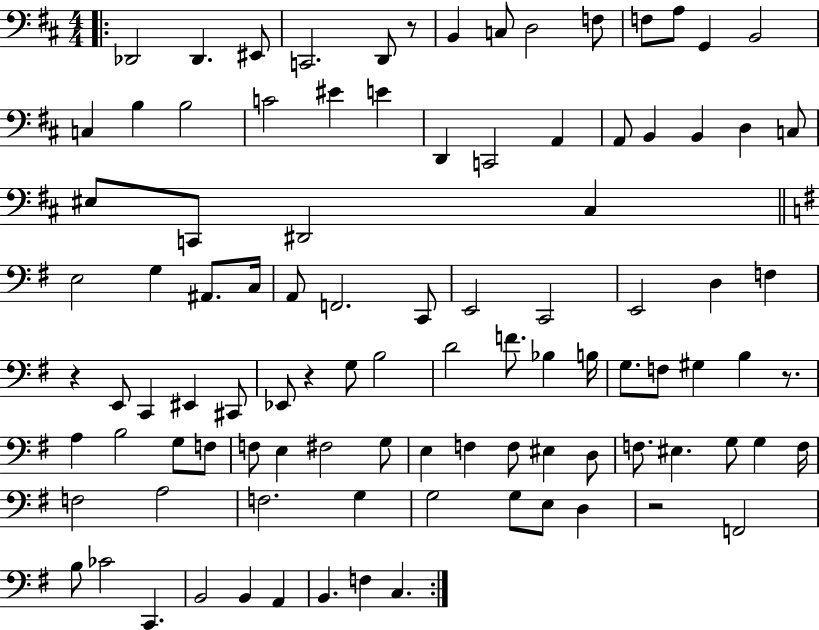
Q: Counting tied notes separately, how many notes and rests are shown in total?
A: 99